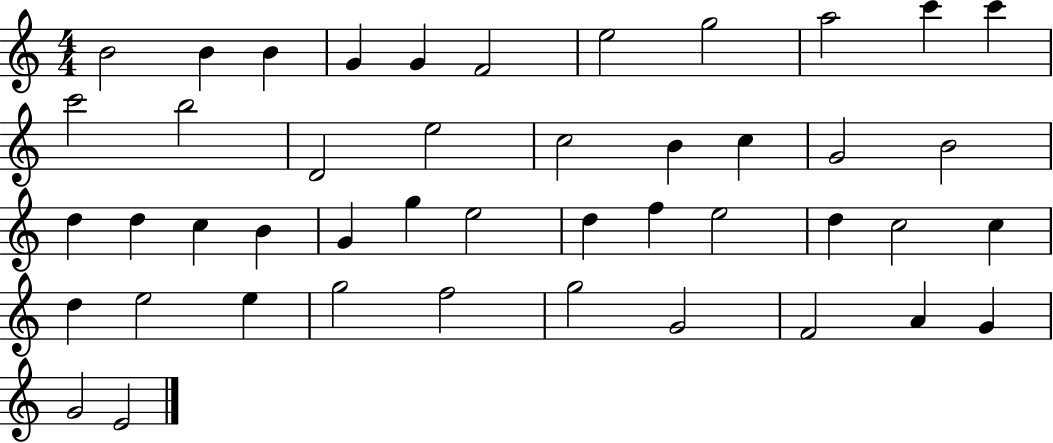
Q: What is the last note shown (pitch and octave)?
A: E4